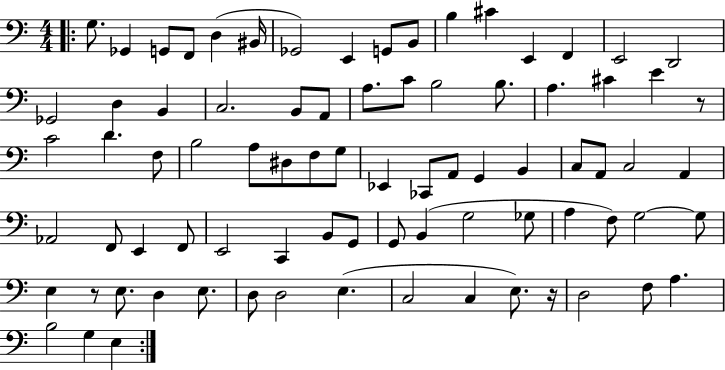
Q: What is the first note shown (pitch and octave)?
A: G3